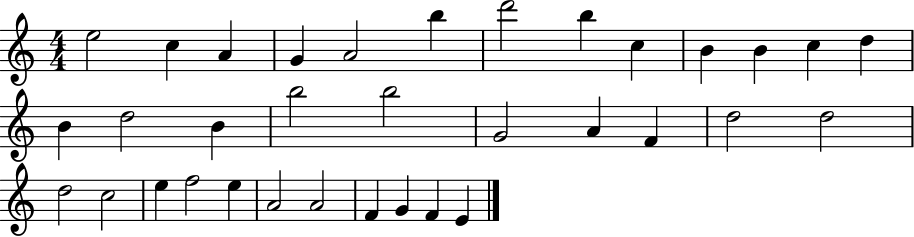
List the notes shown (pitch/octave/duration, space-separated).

E5/h C5/q A4/q G4/q A4/h B5/q D6/h B5/q C5/q B4/q B4/q C5/q D5/q B4/q D5/h B4/q B5/h B5/h G4/h A4/q F4/q D5/h D5/h D5/h C5/h E5/q F5/h E5/q A4/h A4/h F4/q G4/q F4/q E4/q